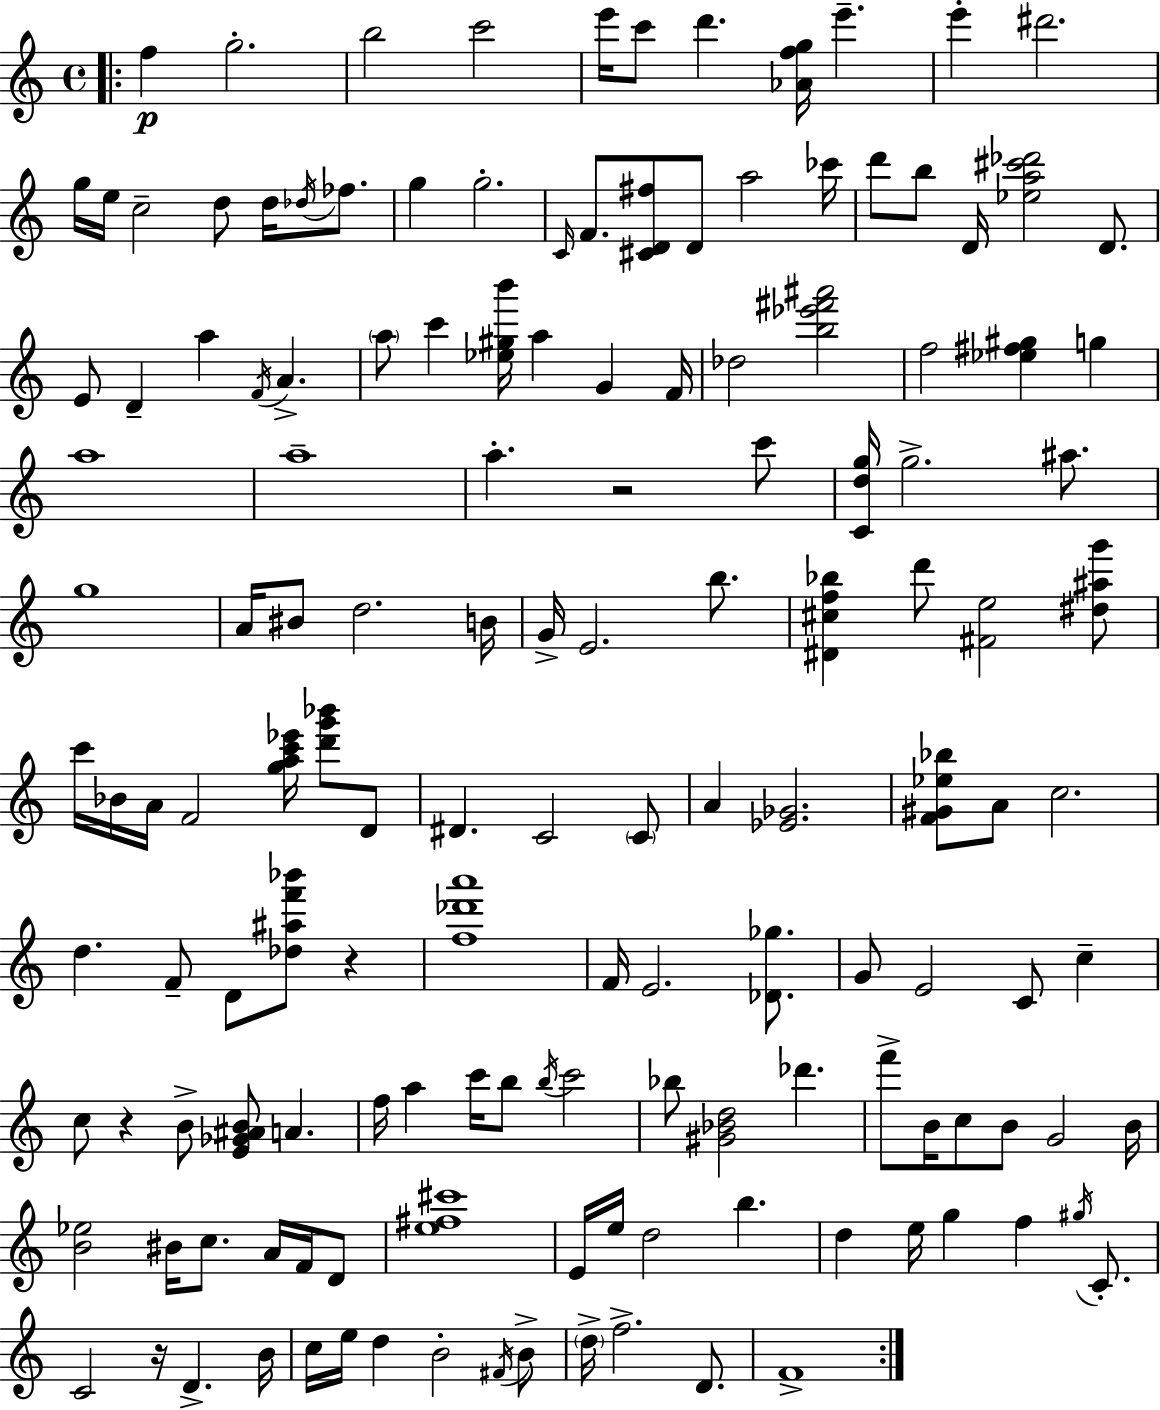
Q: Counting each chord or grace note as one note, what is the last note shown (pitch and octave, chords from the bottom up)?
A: F4